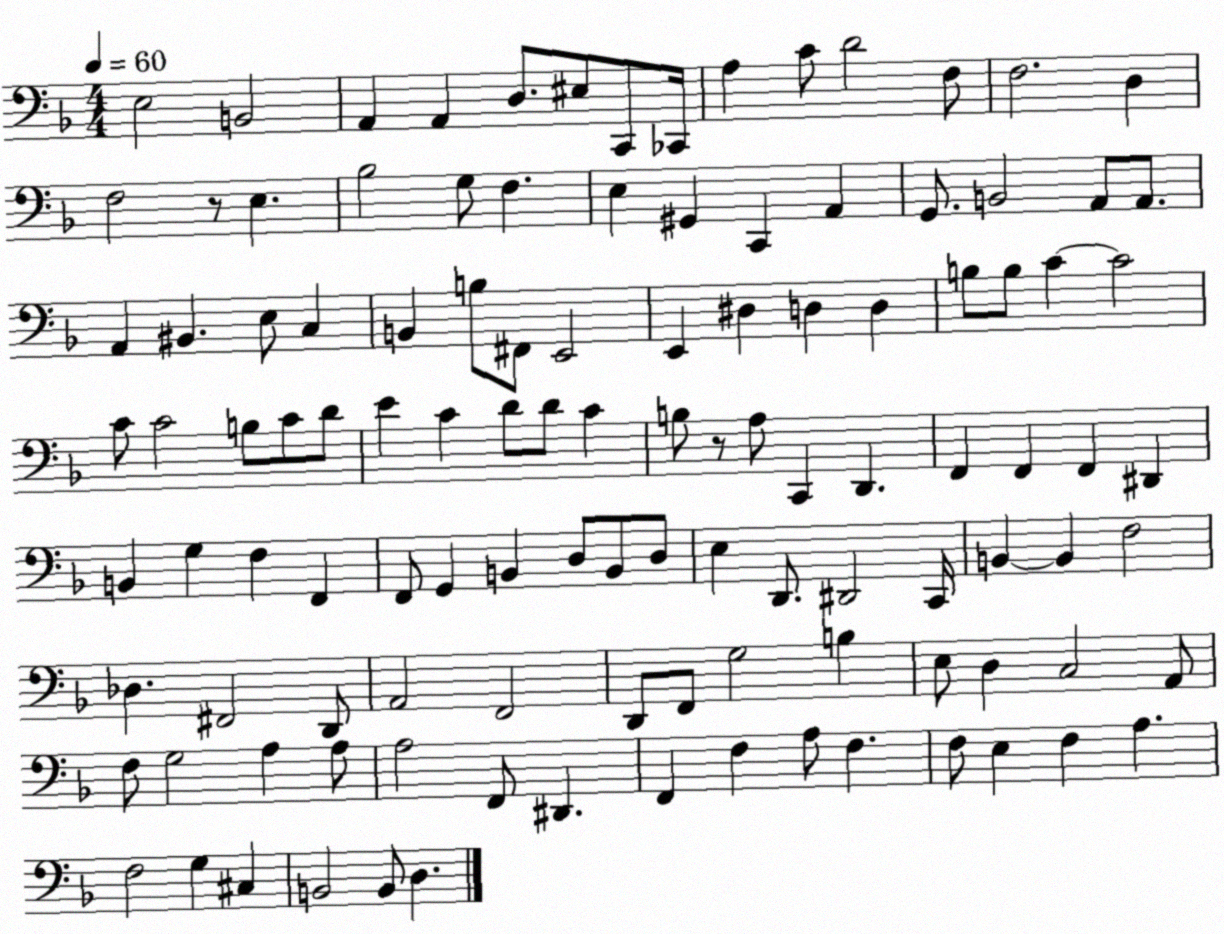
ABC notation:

X:1
T:
M:4/4
L:1/8
Q:1/4=60
K:F clef=bass
E,4 =B,,4 | A,,2 A,,2 D,3/2 ^E, C,, _C,,/2 | A,2 C D4 F, | F,6 D,2 |
F,4 z E,3 | B,4 G, F,3 | E,2 ^G,,2 C,,2 A,,2 | G,,3/2 =B,,4 A,, A,,3/2 |
A,,2 ^B,,3 E, C,2 | =B,,2 =B, ^F,, E,,4 | E,,2 ^D,2 =D,2 =D,2 | =B, =B, C2- C4 |
C C4 =B, C D | E2 C2 D D C2 | =B, z A, C,,2 D,,3 | F,,2 F,,2 F,,2 ^D,,2 |
=B,,2 G,2 F,2 F,,2 | F,, G,,2 =B,,2 D, =B,, D, | E,2 D,,3/2 ^D,,4 C,,/2 | =B,,2- =B,,2 F,4 |
_D,3 ^F,,4 =D,, | A,,4 F,,4 | D,, F,, G,4 =B,2 | E, D,2 C,4 A,, |
F, G,4 A,2 A, | A,4 F,, ^D,,3 | F,,2 F,2 A, F,3 | F, E,2 F,2 A,3 |
F,4 G,2 ^C,2 | =B,,4 =B,, D,3 |]